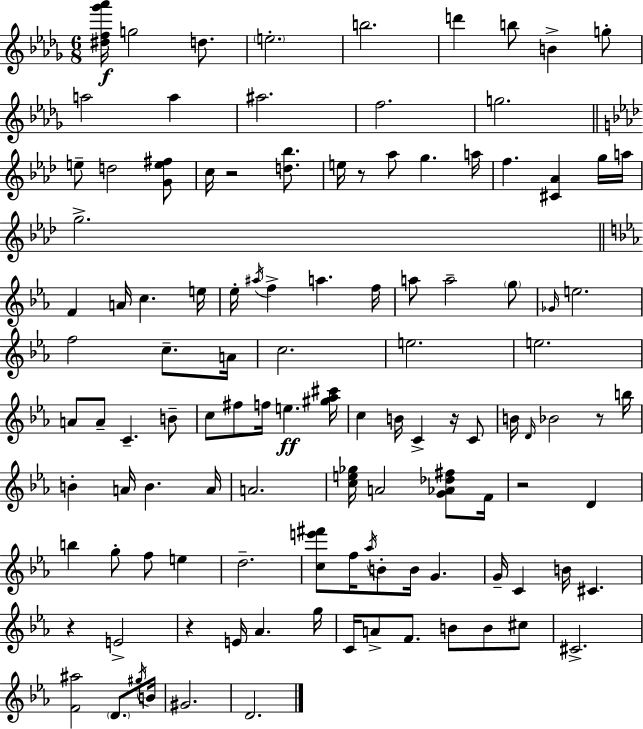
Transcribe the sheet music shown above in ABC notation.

X:1
T:
M:6/8
L:1/8
K:Bbm
!f![^dfg'a']/2 =g4 =d3/2 | .=e6 | =b6 | =d'2 =b !accent!=B2 .=g |
=a4 =a2 | ^a6 | f6 | =g6 ||
K:Ab
!tenuto!=e =d4 [G=e^f] | c/2 z4 [=db]3/2 | =e/2 z a g3 =a/2 | f3 [^CA]2 g/2 =a/2 |
!accent!g6 ||
K:Cm
F2 =A/2 c3 =e/2 | .e/2 {/^a/2} !accent!f2 =a3 f/2 | =a !tenuto!=a4 g | {_G/2} =e6 |
f4 !tenuto!c3/2 =A/2 | c6 | =e6 | =e6 |
=A !tenuto!=A !tenuto!C3 !tenuto!=B | c ^f =f/2 !ff!=e3 [^ga^c']/2 | c2 =B/2 !accent!C2 z/2 C | =B/2 {D/2} _B4 z =b/2 |
.=B2 =A/2 =B3 =A/2 | =A6 | [c=e_g]/2 =A4 [=G_A_d^f] =F/2 | z4 D2 |
=b2 .g f =e2 | !tenuto!d6 | [c=e'^f'] =f/2 {/a/2} .=B =B/2 G3 | !tenuto!G/2 C2 =B/2 ^C3 |
z2 !accent!=E4 | z2 =E/2 A3 g/2 | C/2 !accent!=A F3/2 =B =B ^c | !accent!^C6 |
[F^a]4 D3/2 {/^g/2} =B/2 | ^G6 | D6 |]